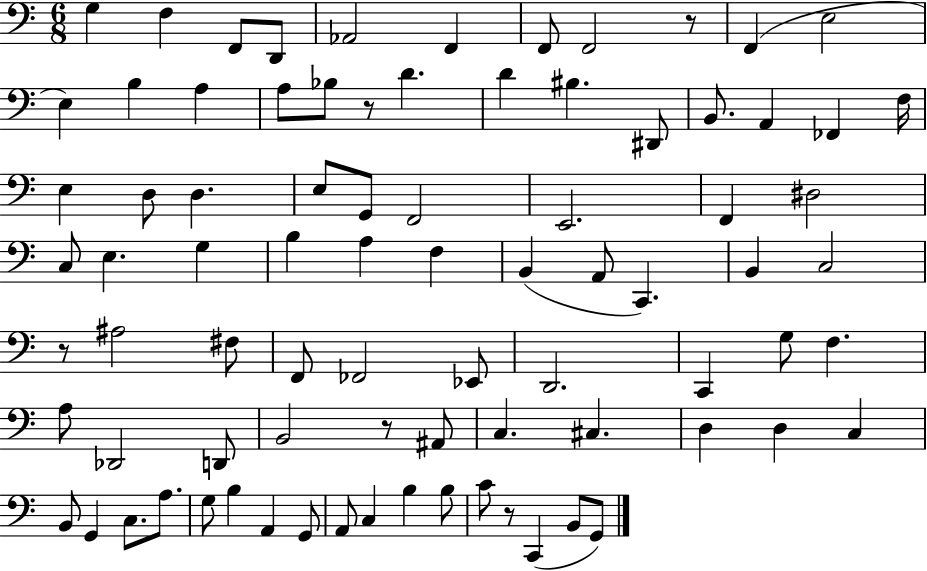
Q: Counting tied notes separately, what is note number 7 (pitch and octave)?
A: F2